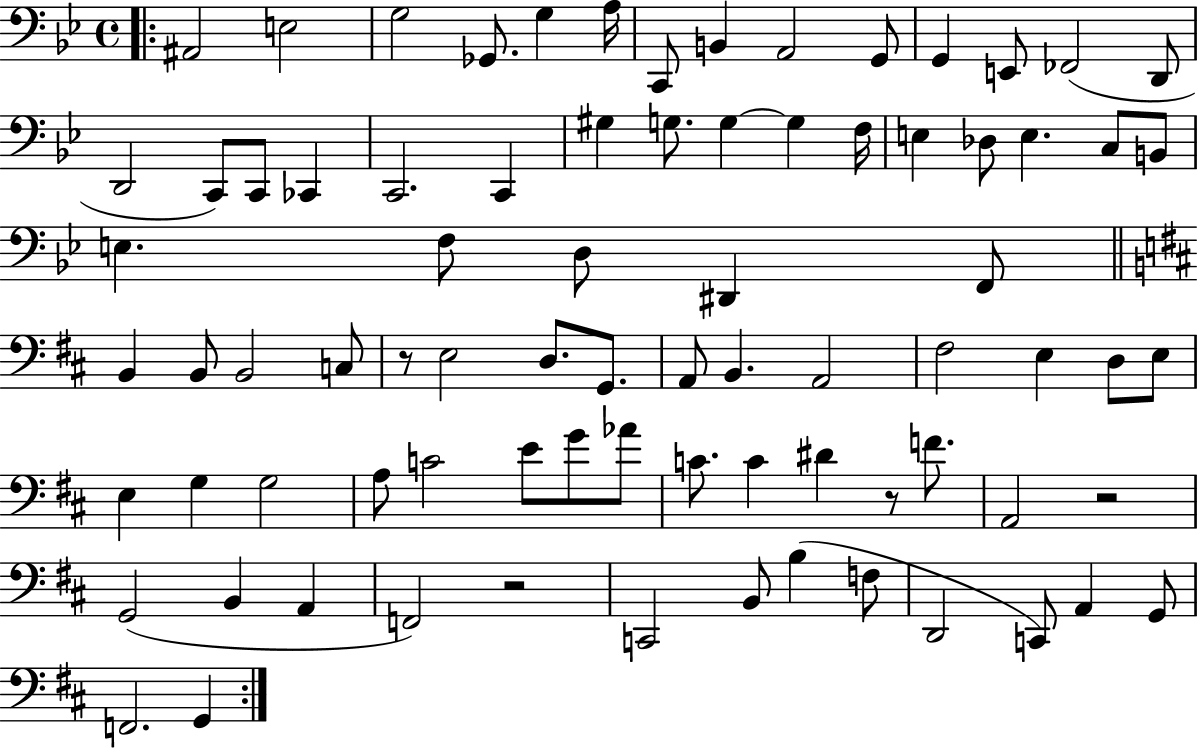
A#2/h E3/h G3/h Gb2/e. G3/q A3/s C2/e B2/q A2/h G2/e G2/q E2/e Fb2/h D2/e D2/h C2/e C2/e Cb2/q C2/h. C2/q G#3/q G3/e. G3/q G3/q F3/s E3/q Db3/e E3/q. C3/e B2/e E3/q. F3/e D3/e D#2/q F2/e B2/q B2/e B2/h C3/e R/e E3/h D3/e. G2/e. A2/e B2/q. A2/h F#3/h E3/q D3/e E3/e E3/q G3/q G3/h A3/e C4/h E4/e G4/e Ab4/e C4/e. C4/q D#4/q R/e F4/e. A2/h R/h G2/h B2/q A2/q F2/h R/h C2/h B2/e B3/q F3/e D2/h C2/e A2/q G2/e F2/h. G2/q